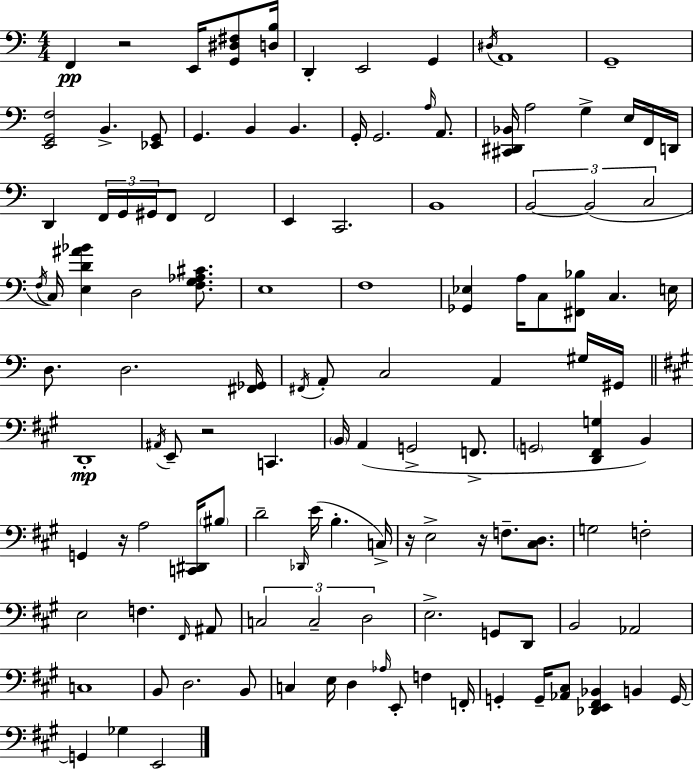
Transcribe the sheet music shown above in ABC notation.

X:1
T:
M:4/4
L:1/8
K:Am clef=bass
!pp!F,,2 z4 E,,/2 [G,,^D,^F,] [=D,B,]/2 | .D,,2 E,,4 G,,2 | {/^D,/2} A,,8 | !tenuto!G,,8 |
[E,,G,,F,]4 !accent!B,,3 [_E,,G,,] | G,,3 B,,2 B,,3 | .G,,/2 G,,6 {A,/2} A,,3/2 | [^C,,^D,,_B,,]/2 A,4 !accent!G,2 E,/2 F,,/2 =D,,/2 |
D,,2 (3F,,/2 G,,/2 ^G,,/2 F,, F,,4 | E,,2 C,,6 | B,,8 | (3B,,4- (B,,4 C,4 |
{/F,/2} C,/2) [E,D^A_B]2 D,4 [F,G,_A,^C]3/2 | E,8 | F,8 | [_G,,_E,]2 A,/2 C, [^F,,_B,] C,3 =E,/2 |
D,3/2 D,6 [^F,,_G,,]/2 | {/^F,,/2} .A,, C,4 A,,2 ^G,/2 ^G,,/2 ||
K:A clef=bass
!mp!.D,,8 | {/^A,,/2} !tenuto!E,, z4 =C,,3 | B,,/2 (A,,2 !accent!=G,,4 !accent!=F,,3/2 | =G,,4 [D,,F,,=G,]2 B,,2) |
=G,,2 z/2 A,4 [=C,,^D,,]/2 ^B, | !tenuto!D4 {_D,,/2} (E/2 .B,3 !accent!=C,/2) | z/2 !accent!E,4 z/2 !tenuto!=F,3/2 [C,D,]3/2 | =G,4 .=F,4 |
E,4 =F,3 {^F,,/2} ^A,, | (3=C,4 !tenuto!=C,4 D,4 | !accent!E,6 =G,, D,, | B,,4 _A,,4 |
=C,8 | B,, D,6 B,, | =C,2 E,/2 D,2 {_A,/2} .E,, =F,2 .=F,,/2 | .=G,,2 !tenuto!=G,,/2 [_A,,C,] [_D,,E,,F,,_B,,]2 =B,,2 =G,,/2- |
=G,,2 _G,2 E,,4 |]